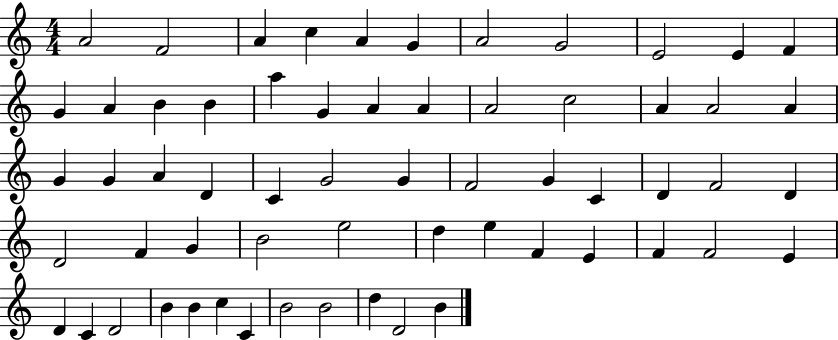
A4/h F4/h A4/q C5/q A4/q G4/q A4/h G4/h E4/h E4/q F4/q G4/q A4/q B4/q B4/q A5/q G4/q A4/q A4/q A4/h C5/h A4/q A4/h A4/q G4/q G4/q A4/q D4/q C4/q G4/h G4/q F4/h G4/q C4/q D4/q F4/h D4/q D4/h F4/q G4/q B4/h E5/h D5/q E5/q F4/q E4/q F4/q F4/h E4/q D4/q C4/q D4/h B4/q B4/q C5/q C4/q B4/h B4/h D5/q D4/h B4/q